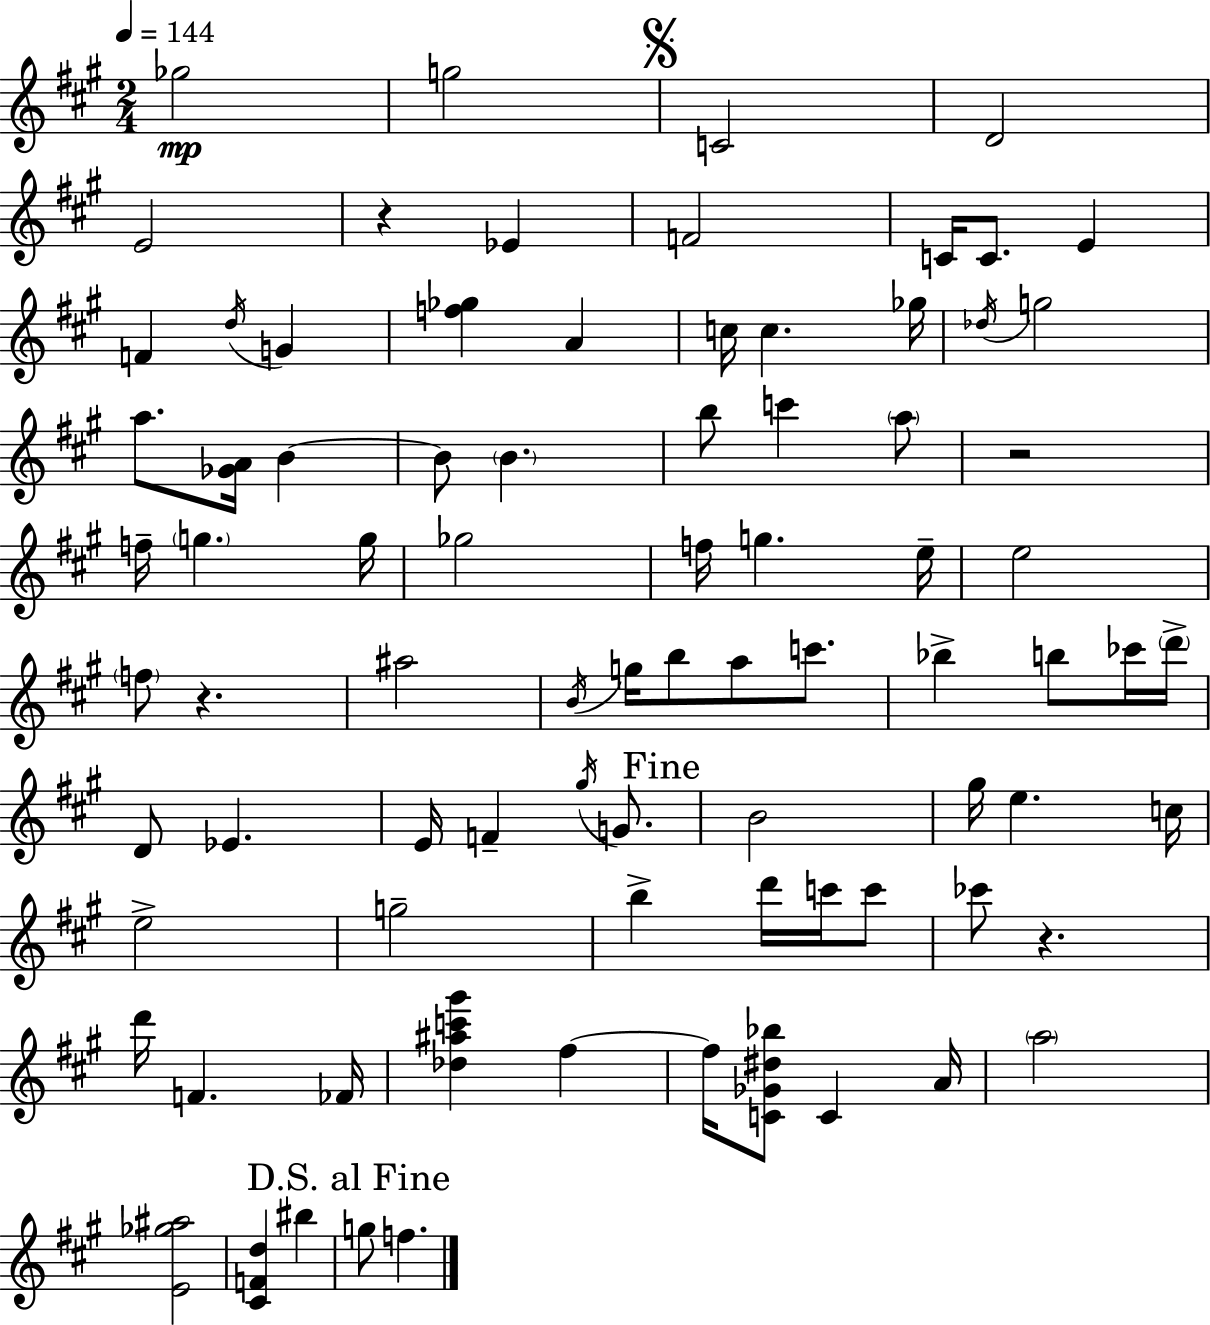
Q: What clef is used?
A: treble